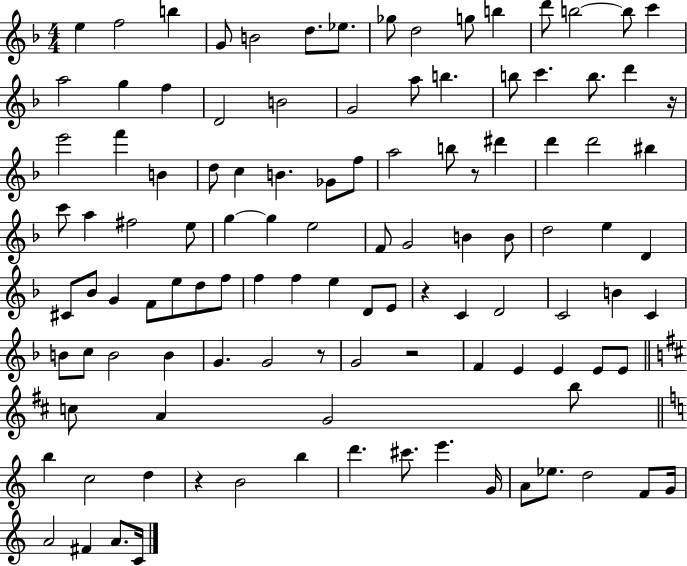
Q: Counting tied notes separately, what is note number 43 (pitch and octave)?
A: A5